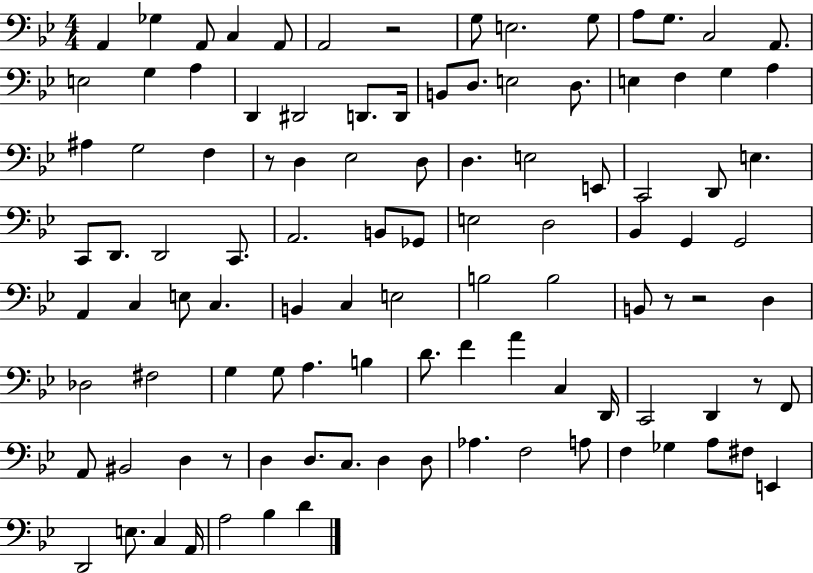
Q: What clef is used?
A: bass